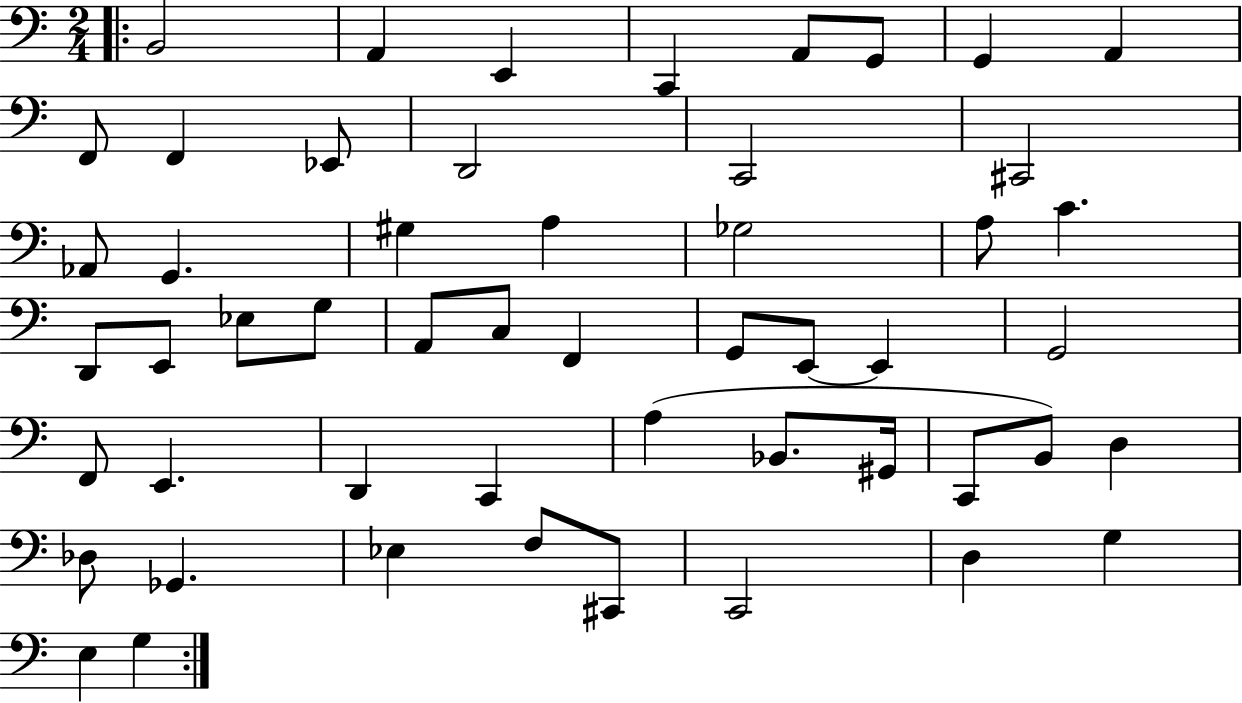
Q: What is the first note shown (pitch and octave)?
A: B2